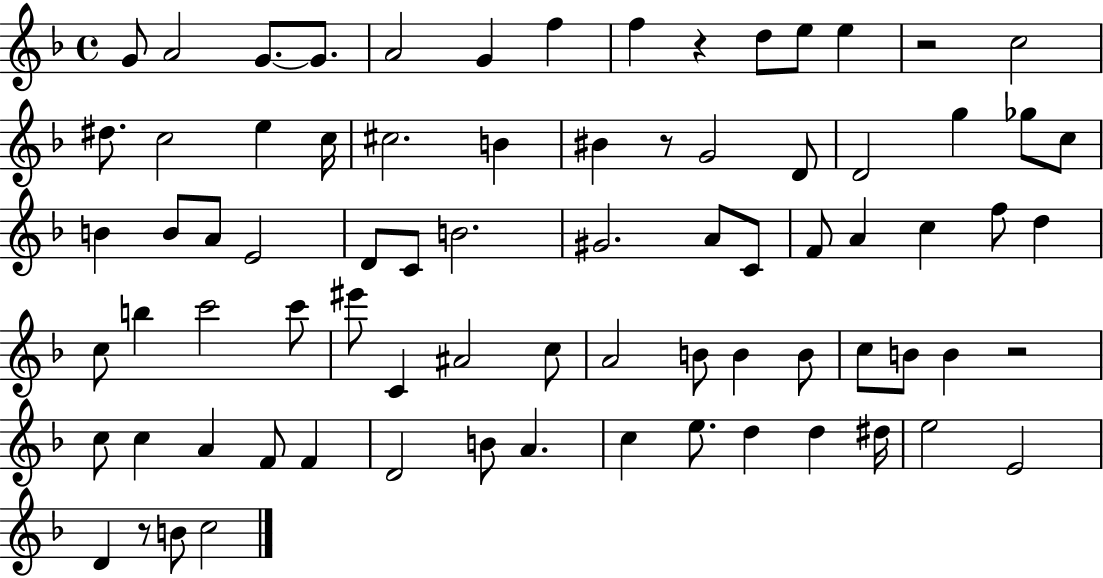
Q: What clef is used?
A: treble